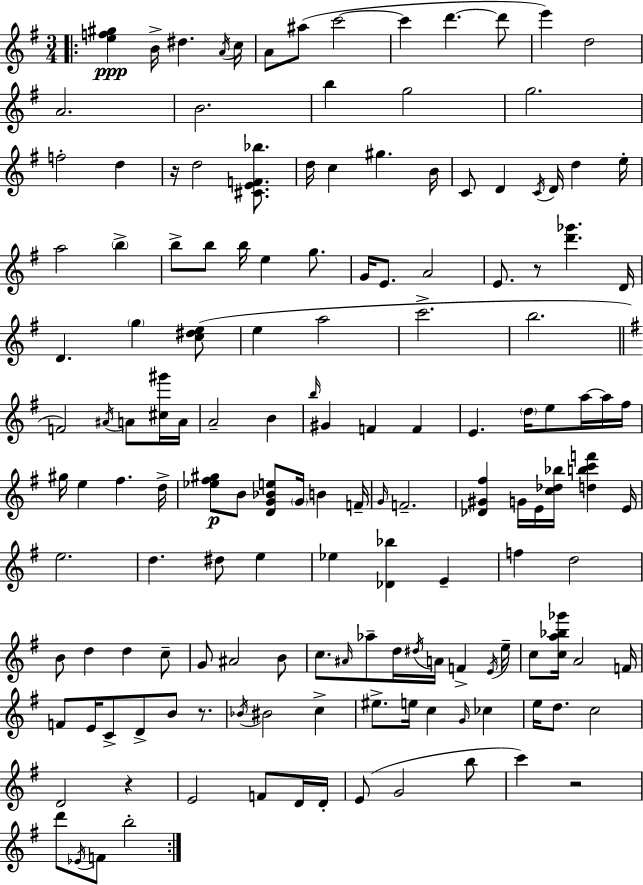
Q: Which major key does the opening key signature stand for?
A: G major